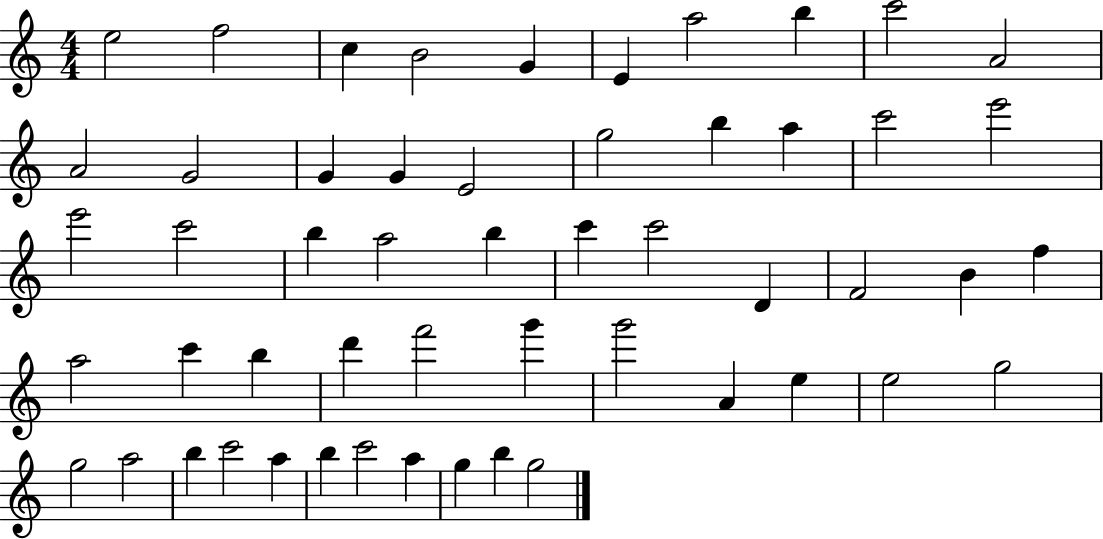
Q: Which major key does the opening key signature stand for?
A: C major